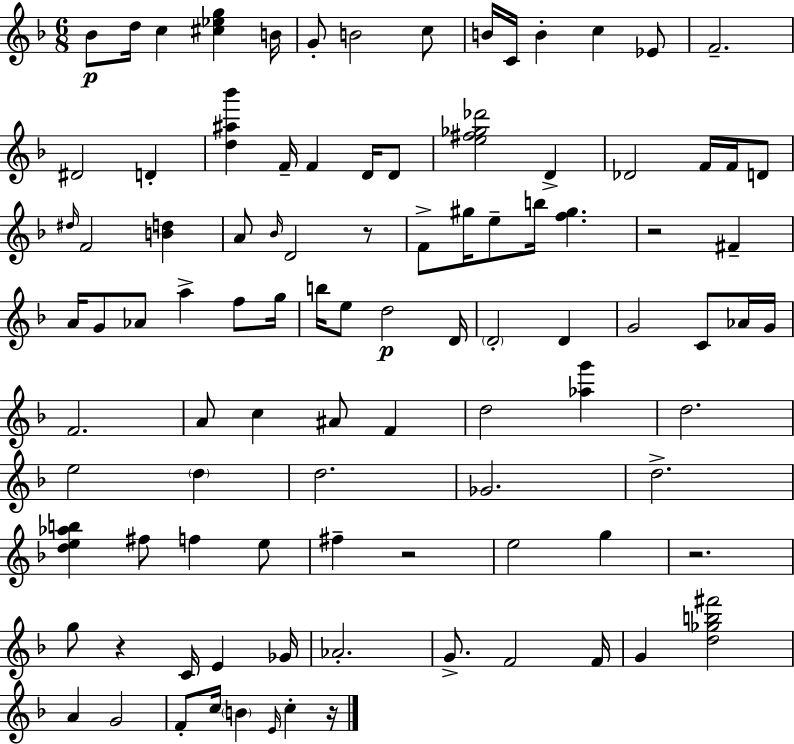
X:1
T:
M:6/8
L:1/8
K:F
!p!B d/2 c2 [^c_eg]2 =B/2 | .G =B4 c | =B/2 C/2 .=B2 c2 _E | !tenuto!F6 |
^D4 .=D2 | [d^ab']2 !tenuto!F/2 F2 D/2 D | [e^f_g_d']4 !accent!=D2 | _D4 F/2 F/2 =D |
{^d/2} F4 [=B=d]2 | A {B/2} D4 z | !accent!F ^g/2 !tenuto!e =b/2 [f^g]3 | z4 !tenuto!^F2 |
A/2 G _A !accent!=a2 f g/2 | =b/2 e !p!d4 D/2 | .D4 D2 | G4 C _A/2 G/2 |
F6 | A c2 ^A F2 | d4 [_ag']2 | d6 |
e4 d2 | d6 | _G6 | !accent!d6 |
[de_a=b]2 ^f =f2 e | !tenuto!^f2 z4 | e4 g2 | z6 |
g z2 C/2 E2 _G/2 | ._A6 | !accent!G3/2 F4 F/2 | G2 [d_g=b^f']4 |
A2 G4 | .F c/2 =B2 {E/2} .c2 z/2 |]